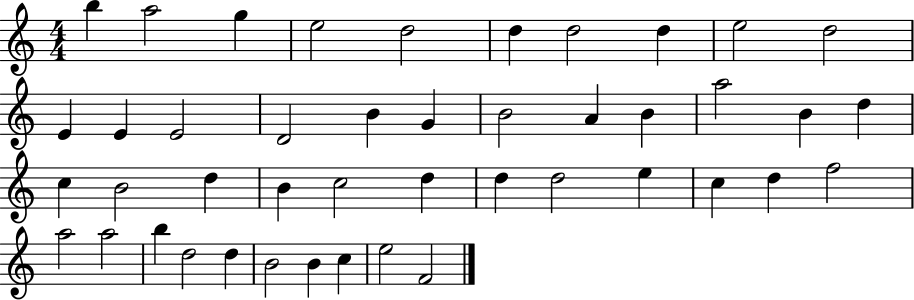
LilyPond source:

{
  \clef treble
  \numericTimeSignature
  \time 4/4
  \key c \major
  b''4 a''2 g''4 | e''2 d''2 | d''4 d''2 d''4 | e''2 d''2 | \break e'4 e'4 e'2 | d'2 b'4 g'4 | b'2 a'4 b'4 | a''2 b'4 d''4 | \break c''4 b'2 d''4 | b'4 c''2 d''4 | d''4 d''2 e''4 | c''4 d''4 f''2 | \break a''2 a''2 | b''4 d''2 d''4 | b'2 b'4 c''4 | e''2 f'2 | \break \bar "|."
}